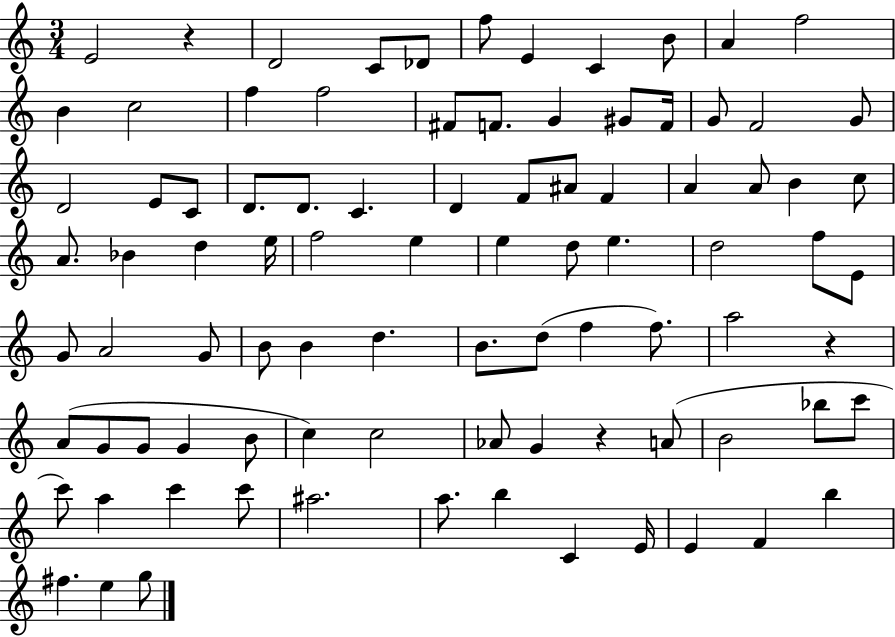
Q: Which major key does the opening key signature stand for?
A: C major